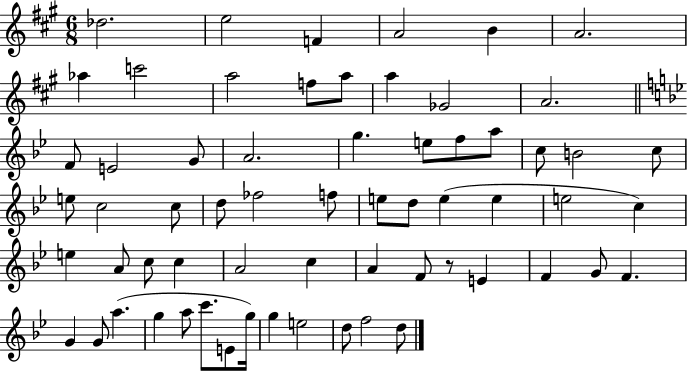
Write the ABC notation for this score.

X:1
T:
M:6/8
L:1/8
K:A
_d6 | e4 =F2 | A4 B2 | A6 |
_a2 =c'4 | a4 =f a | a2 _G4 | A6 ||
K:Bb
F =E4 G | A6 | g3 =e f a | c =B4 c |
=e c4 c | d _f4 =f | =e d (=e2 =e2 | =e4 c2) |
=e2 A c c2 | A4 c2 | A2 F z =E2 | F2 G F3 |
G2 G (a3 | g2 a c'3/2 =E g/2) | g2 =e4 | d f4 d |]